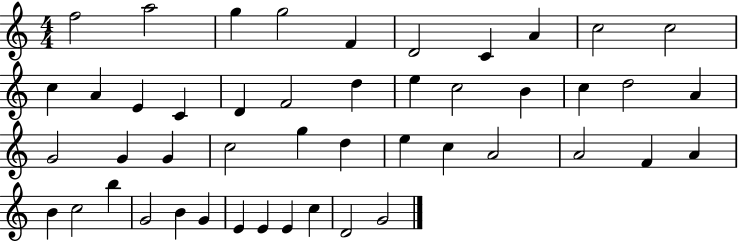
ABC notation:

X:1
T:
M:4/4
L:1/8
K:C
f4 a4 | g2 g4 F2 | D4 C2 A2 | c4 c4 |
c2 A2 E2 C2 | D2 F4 d2 | e2 c4 B2 | c2 d4 A2 |
G4 G2 G2 | c4 g2 d2 | e2 c2 A4 | A4 F2 A2 |
B2 c4 b2 | G4 B2 G2 | E2 E2 E2 c2 | D4 G4 |]